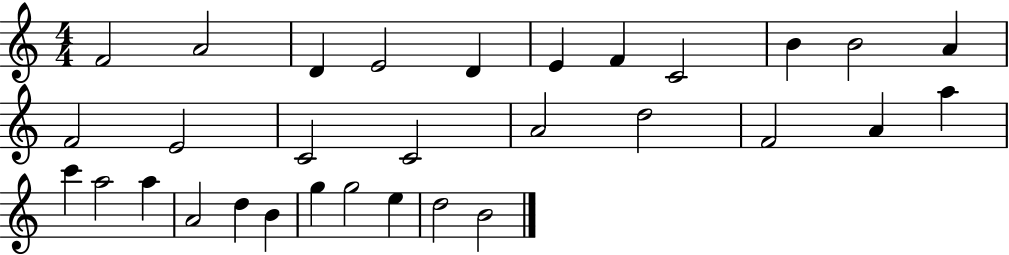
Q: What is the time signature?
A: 4/4